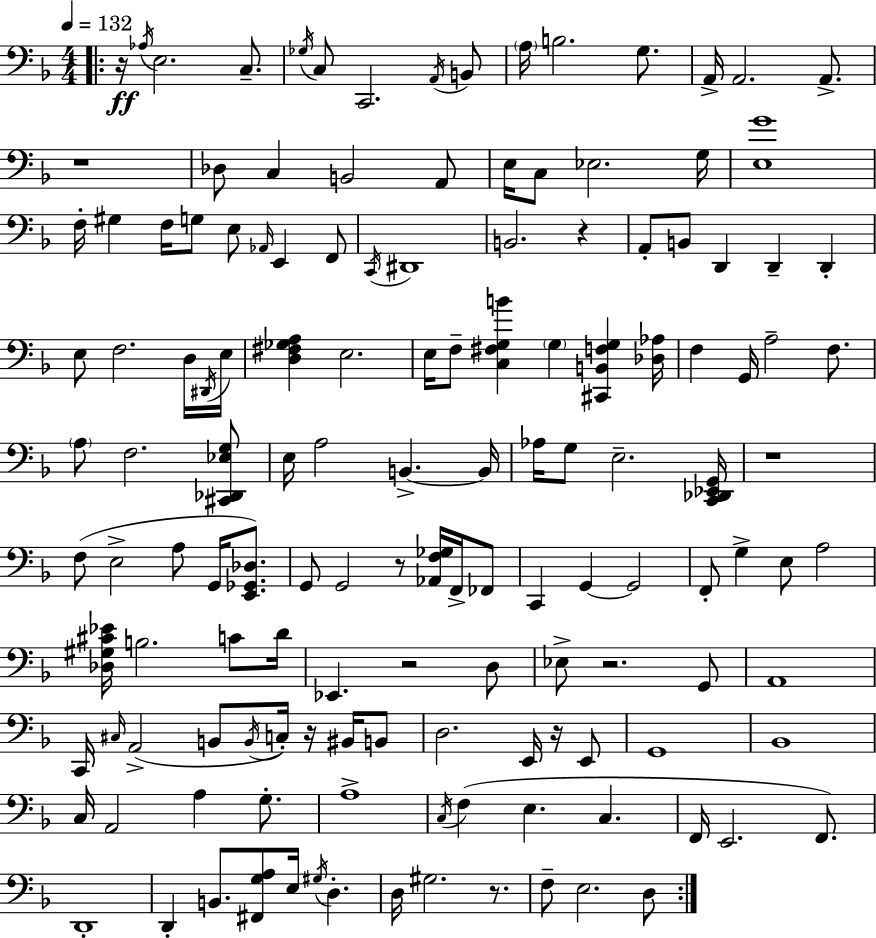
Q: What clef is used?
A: bass